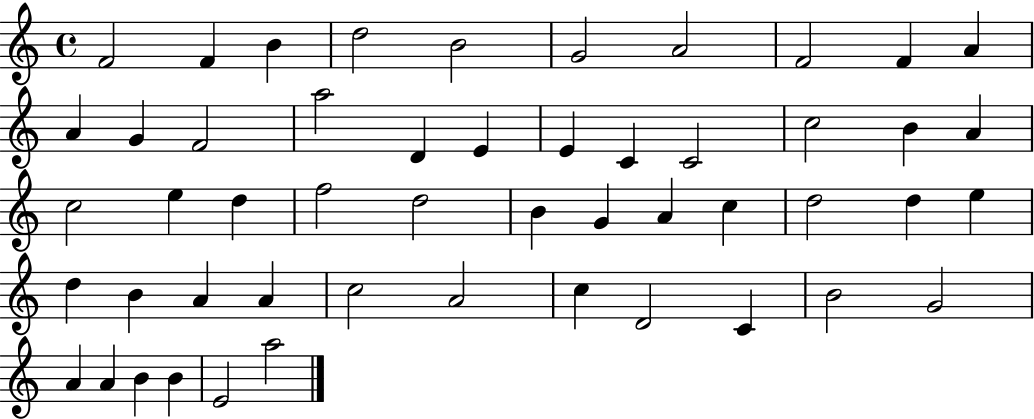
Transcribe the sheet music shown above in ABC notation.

X:1
T:
M:C
L:1/8
K:C
F4 F2 B2 | d4 B4 | G4 A4 | F4 F2 A2 |
A2 G2 F4 | a4 D2 E2 | E2 C2 C4 | c4 B2 A2 |
c4 e2 d2 | f4 d4 | B2 G2 A2 c2 | d4 d2 e2 |
d2 B2 A2 A2 | c4 A4 | c2 D4 C2 | B4 G4 |
A2 A2 B2 B2 | E4 a4 |]